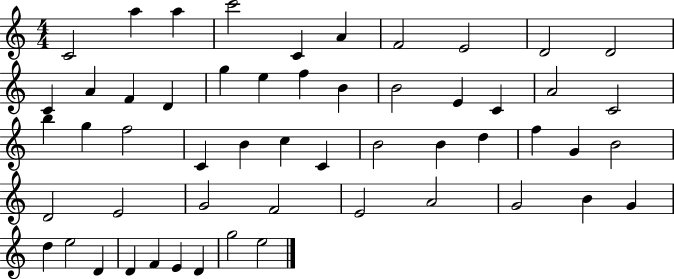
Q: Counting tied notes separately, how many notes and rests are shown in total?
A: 54